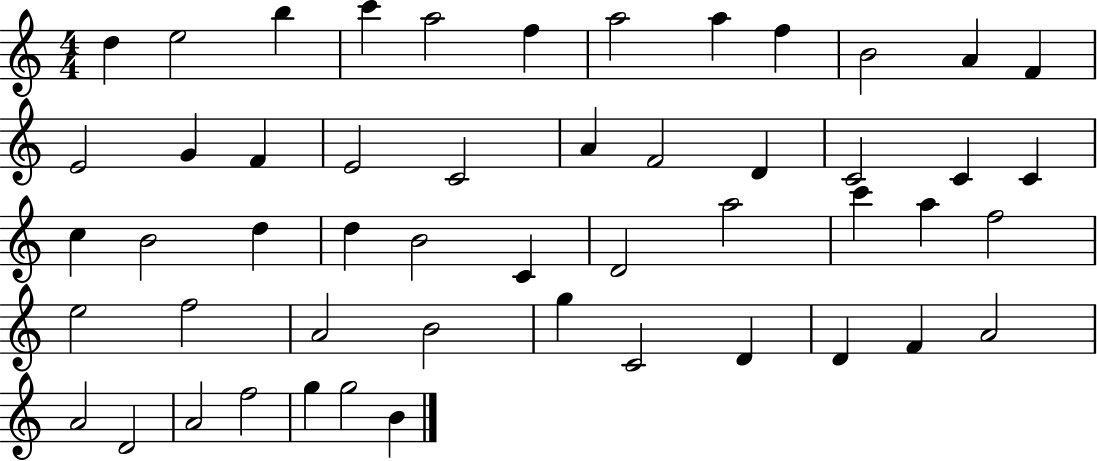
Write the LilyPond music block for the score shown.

{
  \clef treble
  \numericTimeSignature
  \time 4/4
  \key c \major
  d''4 e''2 b''4 | c'''4 a''2 f''4 | a''2 a''4 f''4 | b'2 a'4 f'4 | \break e'2 g'4 f'4 | e'2 c'2 | a'4 f'2 d'4 | c'2 c'4 c'4 | \break c''4 b'2 d''4 | d''4 b'2 c'4 | d'2 a''2 | c'''4 a''4 f''2 | \break e''2 f''2 | a'2 b'2 | g''4 c'2 d'4 | d'4 f'4 a'2 | \break a'2 d'2 | a'2 f''2 | g''4 g''2 b'4 | \bar "|."
}